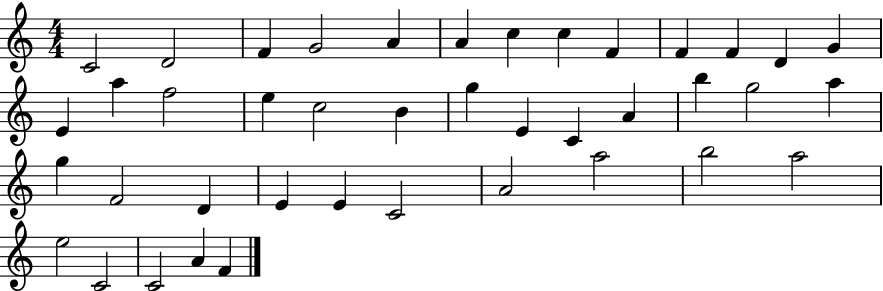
C4/h D4/h F4/q G4/h A4/q A4/q C5/q C5/q F4/q F4/q F4/q D4/q G4/q E4/q A5/q F5/h E5/q C5/h B4/q G5/q E4/q C4/q A4/q B5/q G5/h A5/q G5/q F4/h D4/q E4/q E4/q C4/h A4/h A5/h B5/h A5/h E5/h C4/h C4/h A4/q F4/q